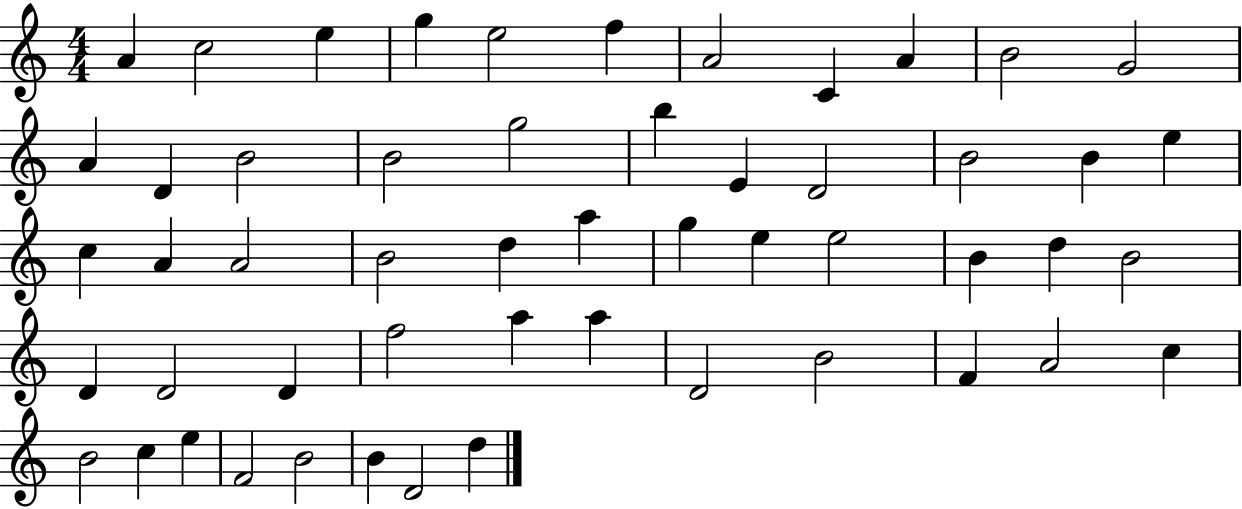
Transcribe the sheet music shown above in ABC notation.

X:1
T:
M:4/4
L:1/8
K:C
A2 c4 e2 | g2 e4 f2 | A4 C2 A2 | B4 G4 |
A2 D2 B4 | B4 g4 | b2 E2 D4 | B4 B2 e2 |
c2 A2 A4 | B4 d2 a2 | g2 e2 e4 | B2 d2 B4 |
D2 D4 D2 | f4 a2 a2 | D4 B4 | F2 A4 c2 |
B4 c2 e2 | F4 B4 | B2 D4 d2 |]